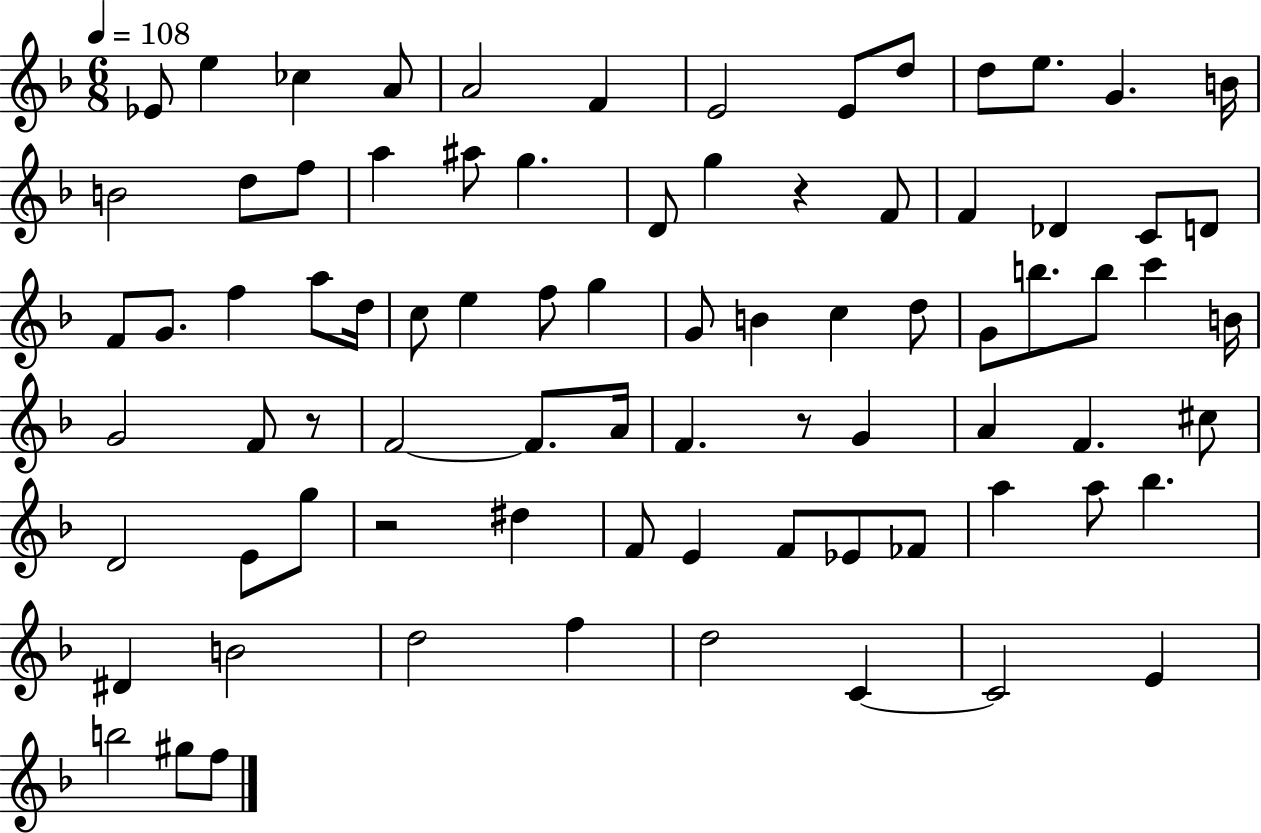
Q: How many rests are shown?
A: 4